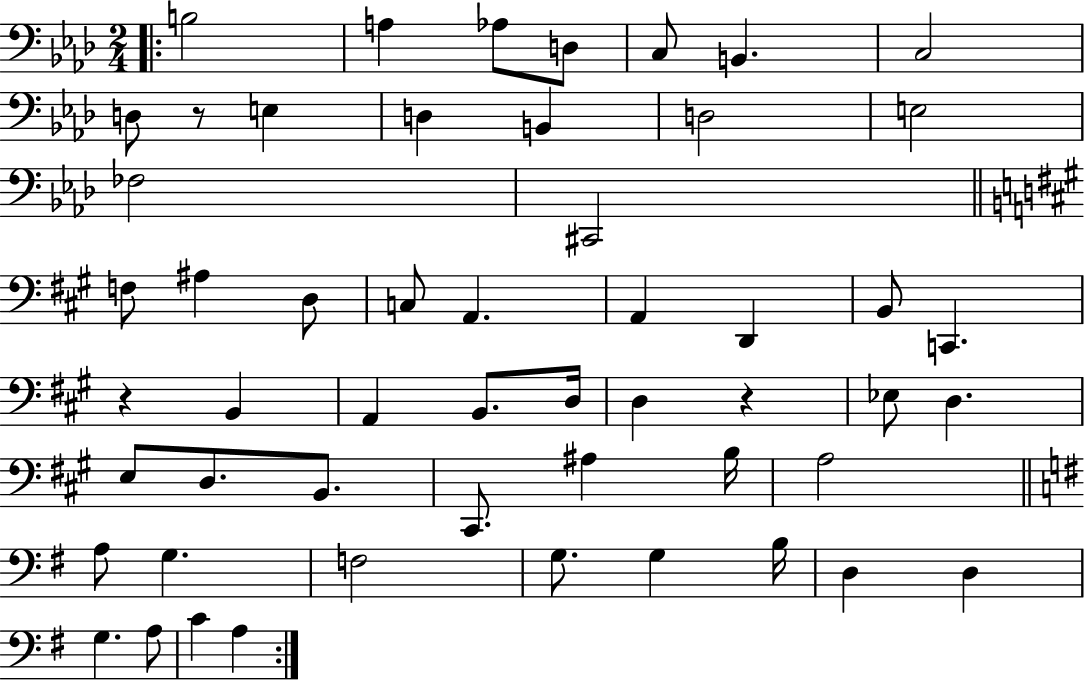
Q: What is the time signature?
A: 2/4